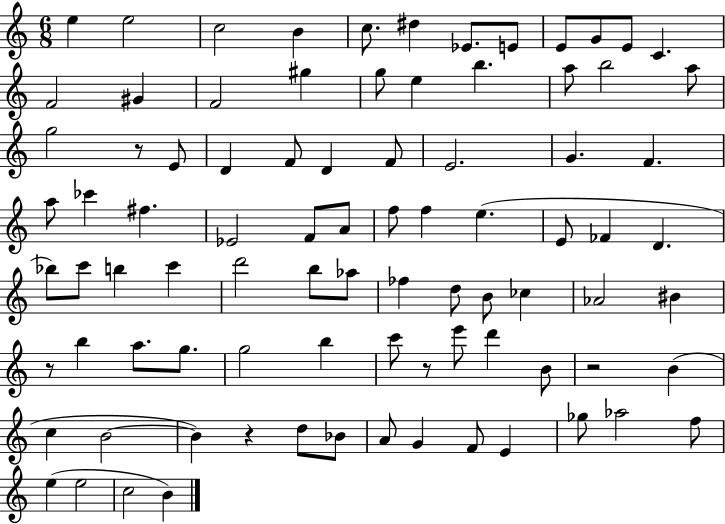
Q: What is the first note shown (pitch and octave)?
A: E5